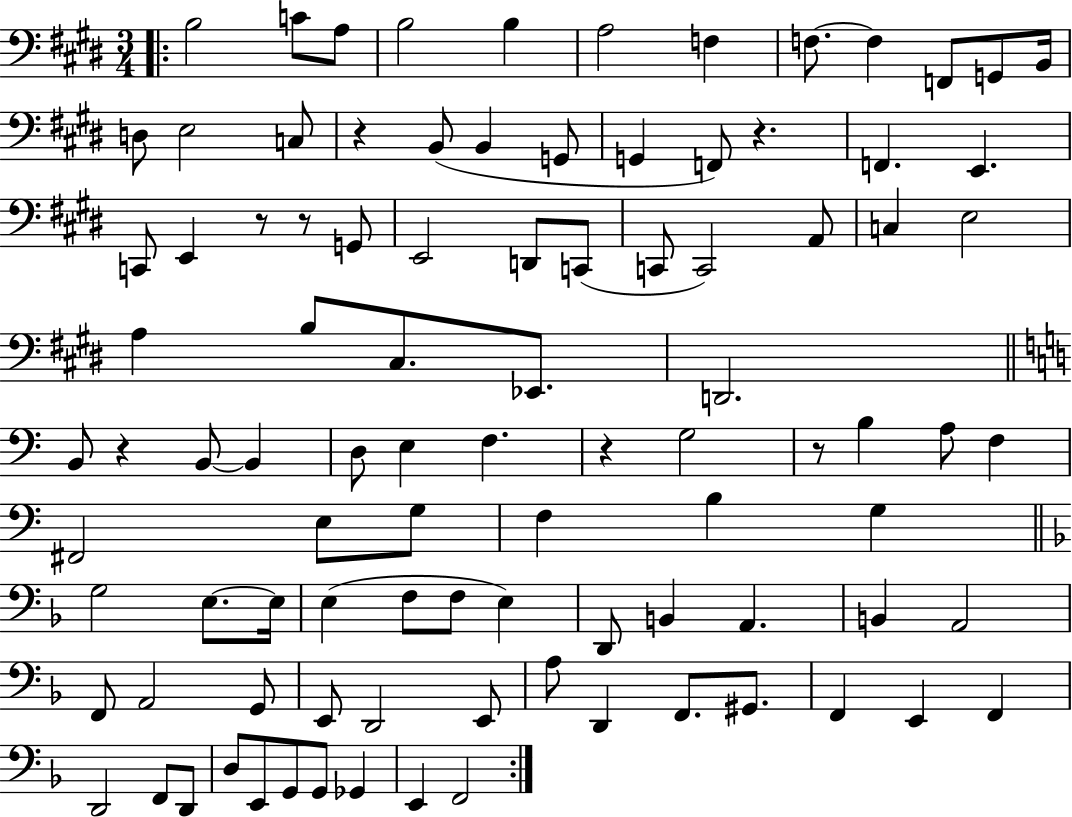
X:1
T:
M:3/4
L:1/8
K:E clef=bass
|: B,4 =C A, | B,4 B,2 | A,4 =F,2 | =F,3/2- =F,2 =F,, =G,, B,,/2 |
=D, E,4 =C, | z2 (B,, B,,2 =G,, | =G,,2 =F,,) z3 | =F,,3 E,,3 |
=C,, E,,2 z z =G,, | E,,4 =D,, (=C,, | =C,, =C,,4) A,, | =C,2 E,4 |
A,2 B, C,3/2 _E,,3/2 | =D,,6 ||
K:C clef=bass
B,, z2 B,,- B,,2 | D, E,2 F,3 | z2 G,4 | z B,2 A, F,2 |
^F,,4 E, G, | F,2 B,2 G,2 ||
K:F clef=bass
G,4 E,3/2- E,/2 | (E,2 F, F, E,2) | D,, =B,,2 A,,3 | =B,,2 A,,4 |
F,, A,,4 G,, | E,, D,,4 E,, | A, D,,2 F,,3/2 ^G,,3/2 | F,,2 E,,2 F,,2 |
D,,4 F,, D,, | D, E,, G,, G,, _G,,2 | E,,2 F,,4 :|